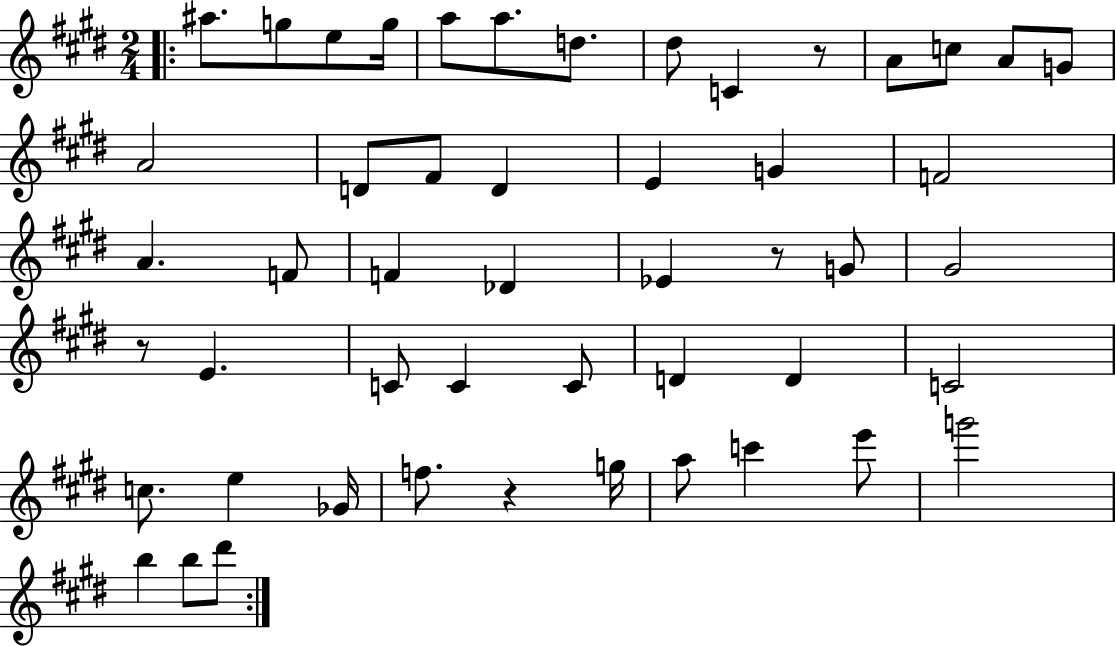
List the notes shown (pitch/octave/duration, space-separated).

A#5/e. G5/e E5/e G5/s A5/e A5/e. D5/e. D#5/e C4/q R/e A4/e C5/e A4/e G4/e A4/h D4/e F#4/e D4/q E4/q G4/q F4/h A4/q. F4/e F4/q Db4/q Eb4/q R/e G4/e G#4/h R/e E4/q. C4/e C4/q C4/e D4/q D4/q C4/h C5/e. E5/q Gb4/s F5/e. R/q G5/s A5/e C6/q E6/e G6/h B5/q B5/e D#6/e